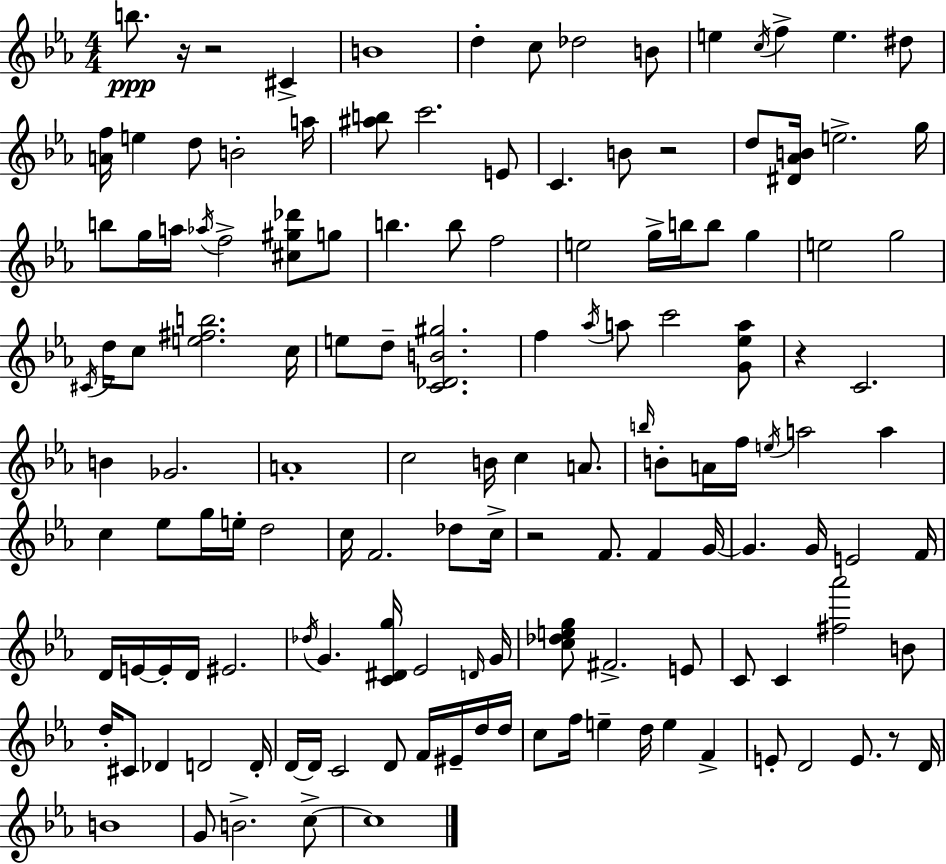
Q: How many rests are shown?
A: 6